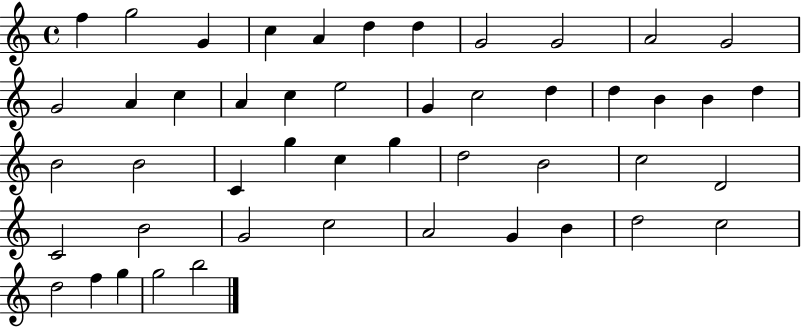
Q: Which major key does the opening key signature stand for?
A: C major